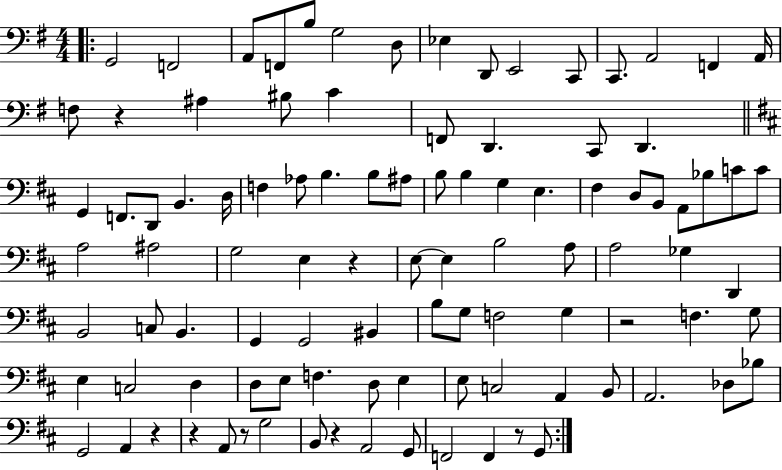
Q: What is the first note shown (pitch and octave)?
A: G2